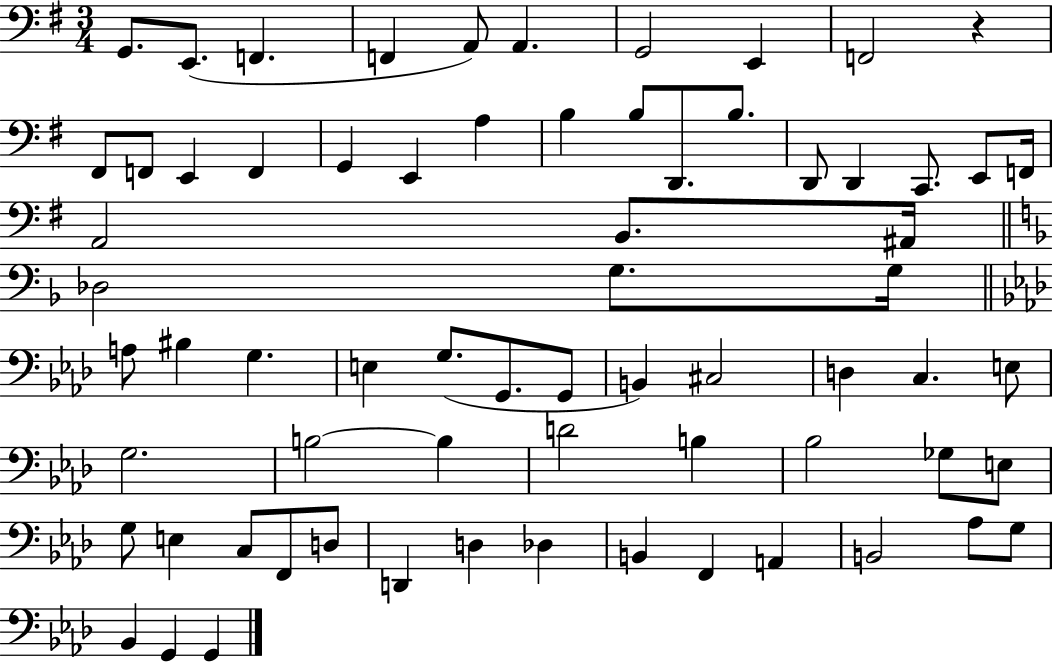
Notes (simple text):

G2/e. E2/e. F2/q. F2/q A2/e A2/q. G2/h E2/q F2/h R/q F#2/e F2/e E2/q F2/q G2/q E2/q A3/q B3/q B3/e D2/e. B3/e. D2/e D2/q C2/e. E2/e F2/s A2/h B2/e. A#2/s Db3/h G3/e. G3/s A3/e B#3/q G3/q. E3/q G3/e. G2/e. G2/e B2/q C#3/h D3/q C3/q. E3/e G3/h. B3/h B3/q D4/h B3/q Bb3/h Gb3/e E3/e G3/e E3/q C3/e F2/e D3/e D2/q D3/q Db3/q B2/q F2/q A2/q B2/h Ab3/e G3/e Bb2/q G2/q G2/q